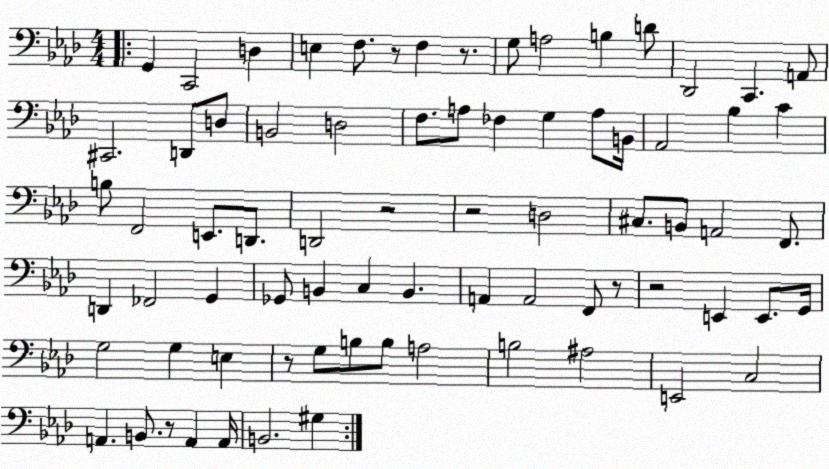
X:1
T:
M:4/4
L:1/8
K:Ab clef=bass
|: G,,2 C,,4 =D,2 | =E,2 F,3/2 z F,2 z3/2 | G, =A,4 =B,2 =D | D,,4 C,,3 =A,, |
^C,,6 =D,, =D, | =B,,4 =D,4 | F,3/2 =A, _F,2 G,2 =A, =B,,/2 | A,,4 B,2 C2 |
=B, F,,4 =E,,3/2 =D,,3/2 | =D,,4 z4 | z4 =D,4 | ^C,3/2 =B,, =A,,4 F,,3/2 |
=D,,2 _F,,4 G,,2 | _G,, =B,,2 C,2 =B,,3 | =A,,2 =A,,4 F,, z | z4 =E,,2 =E,,3/2 G,,/2 |
G,4 G,2 =E,2 | z G, =B, =B, =A,4 | =B,4 ^A,4 | =E,,4 C,4 |
=A,,3 =B,,3/2 z =A,,2 =A,,/2 | =B,,6 ^G,2 :|